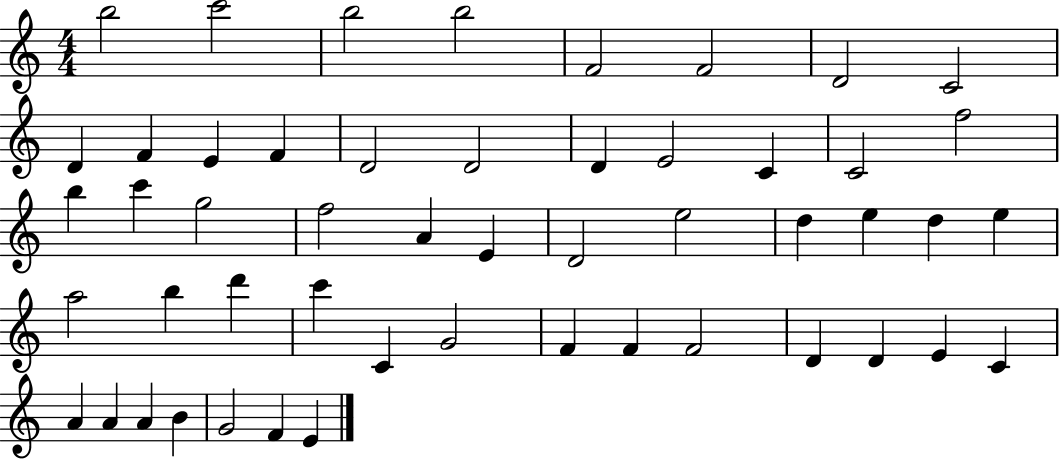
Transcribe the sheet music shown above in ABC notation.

X:1
T:
M:4/4
L:1/8
K:C
b4 c'4 | b4 b4 | F4 F4 | D4 C4 |
D2 F2 E2 F2 | D4 D4 | D2 E4 C2 | C4 f4 |
b2 c'2 g4 | f4 A2 E2 | D4 e4 | d2 e2 d2 e2 |
a4 b2 d'2 | c'2 C2 G4 | F2 F2 F4 | D2 D2 E2 C2 |
A2 A2 A2 B2 | G4 F2 E2 |]